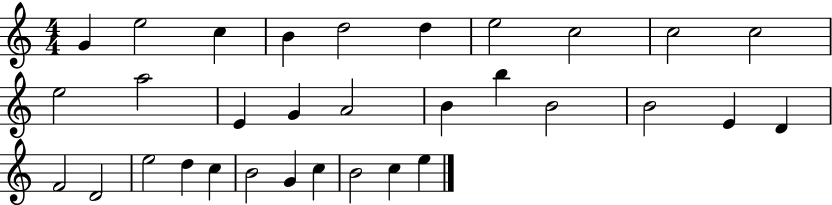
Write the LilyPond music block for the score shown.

{
  \clef treble
  \numericTimeSignature
  \time 4/4
  \key c \major
  g'4 e''2 c''4 | b'4 d''2 d''4 | e''2 c''2 | c''2 c''2 | \break e''2 a''2 | e'4 g'4 a'2 | b'4 b''4 b'2 | b'2 e'4 d'4 | \break f'2 d'2 | e''2 d''4 c''4 | b'2 g'4 c''4 | b'2 c''4 e''4 | \break \bar "|."
}